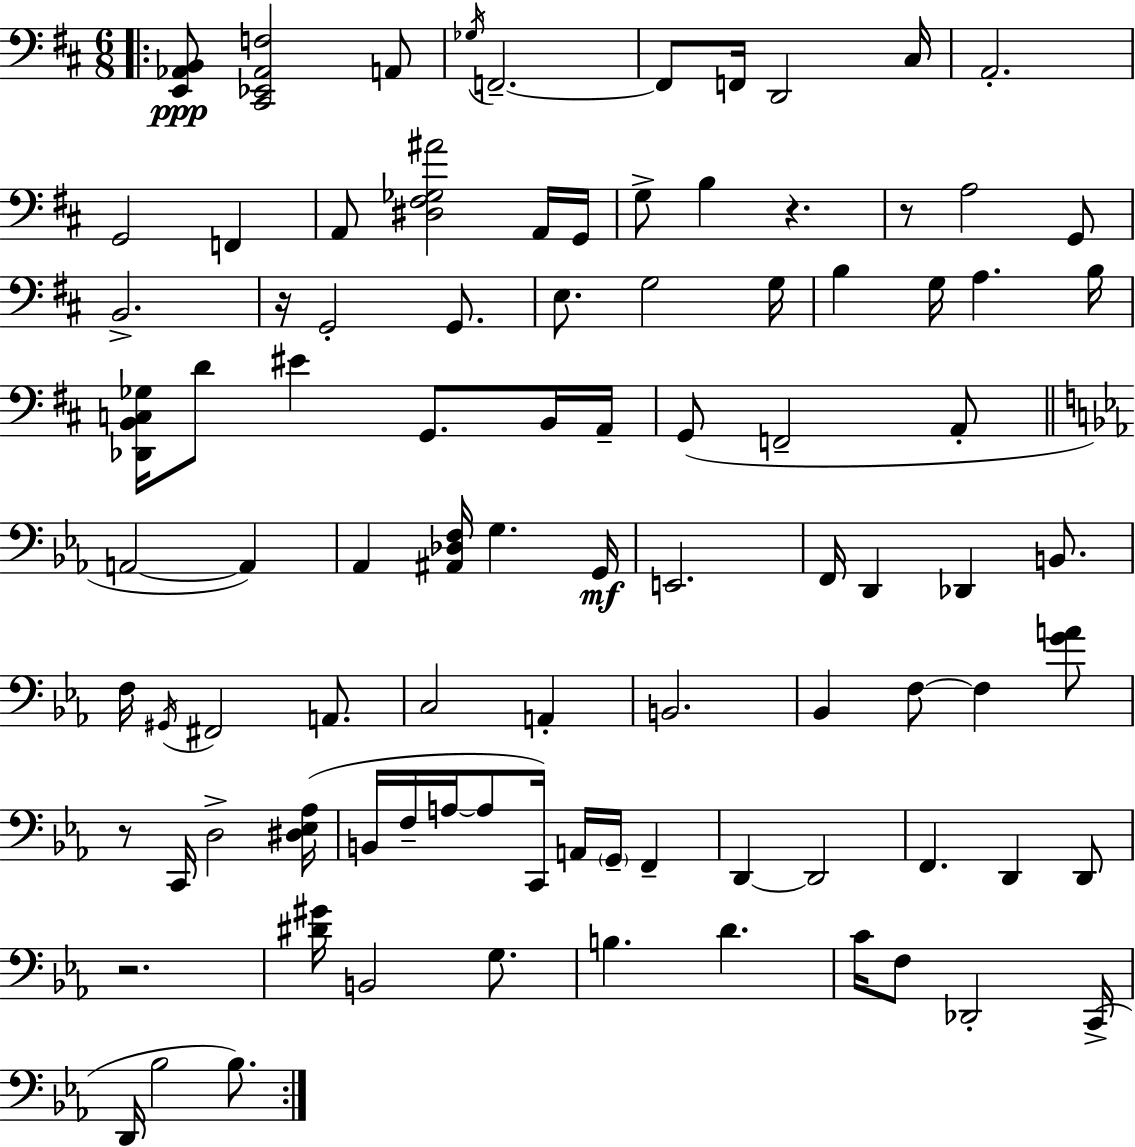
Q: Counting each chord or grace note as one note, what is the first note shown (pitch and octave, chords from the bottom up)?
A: [E2,Ab2,B2]